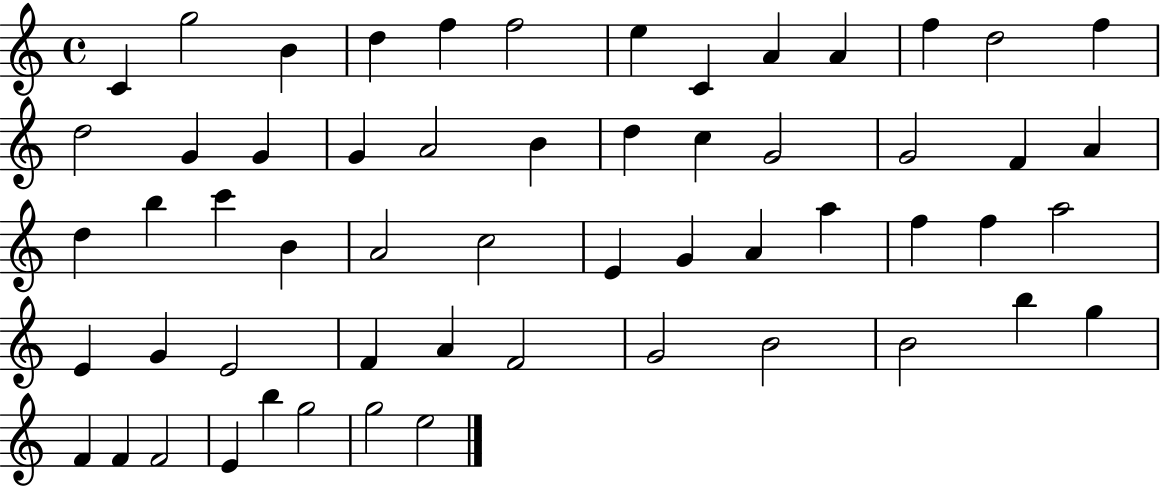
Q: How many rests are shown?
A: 0